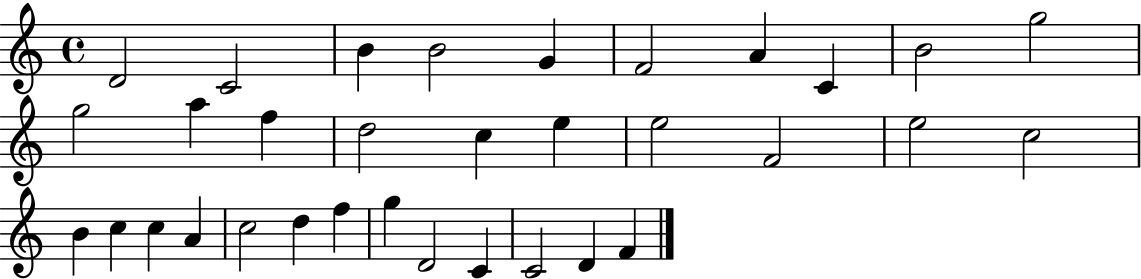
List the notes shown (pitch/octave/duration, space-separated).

D4/h C4/h B4/q B4/h G4/q F4/h A4/q C4/q B4/h G5/h G5/h A5/q F5/q D5/h C5/q E5/q E5/h F4/h E5/h C5/h B4/q C5/q C5/q A4/q C5/h D5/q F5/q G5/q D4/h C4/q C4/h D4/q F4/q